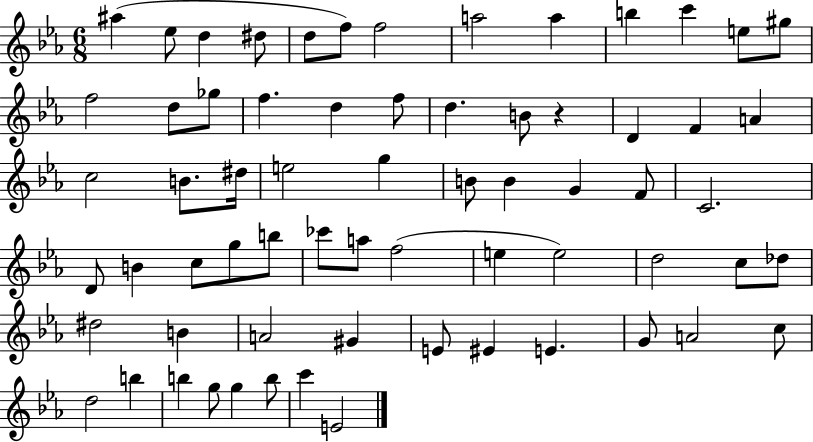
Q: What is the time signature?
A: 6/8